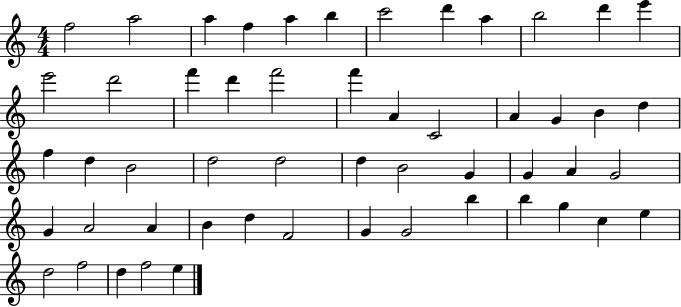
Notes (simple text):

F5/h A5/h A5/q F5/q A5/q B5/q C6/h D6/q A5/q B5/h D6/q E6/q E6/h D6/h F6/q D6/q F6/h F6/q A4/q C4/h A4/q G4/q B4/q D5/q F5/q D5/q B4/h D5/h D5/h D5/q B4/h G4/q G4/q A4/q G4/h G4/q A4/h A4/q B4/q D5/q F4/h G4/q G4/h B5/q B5/q G5/q C5/q E5/q D5/h F5/h D5/q F5/h E5/q